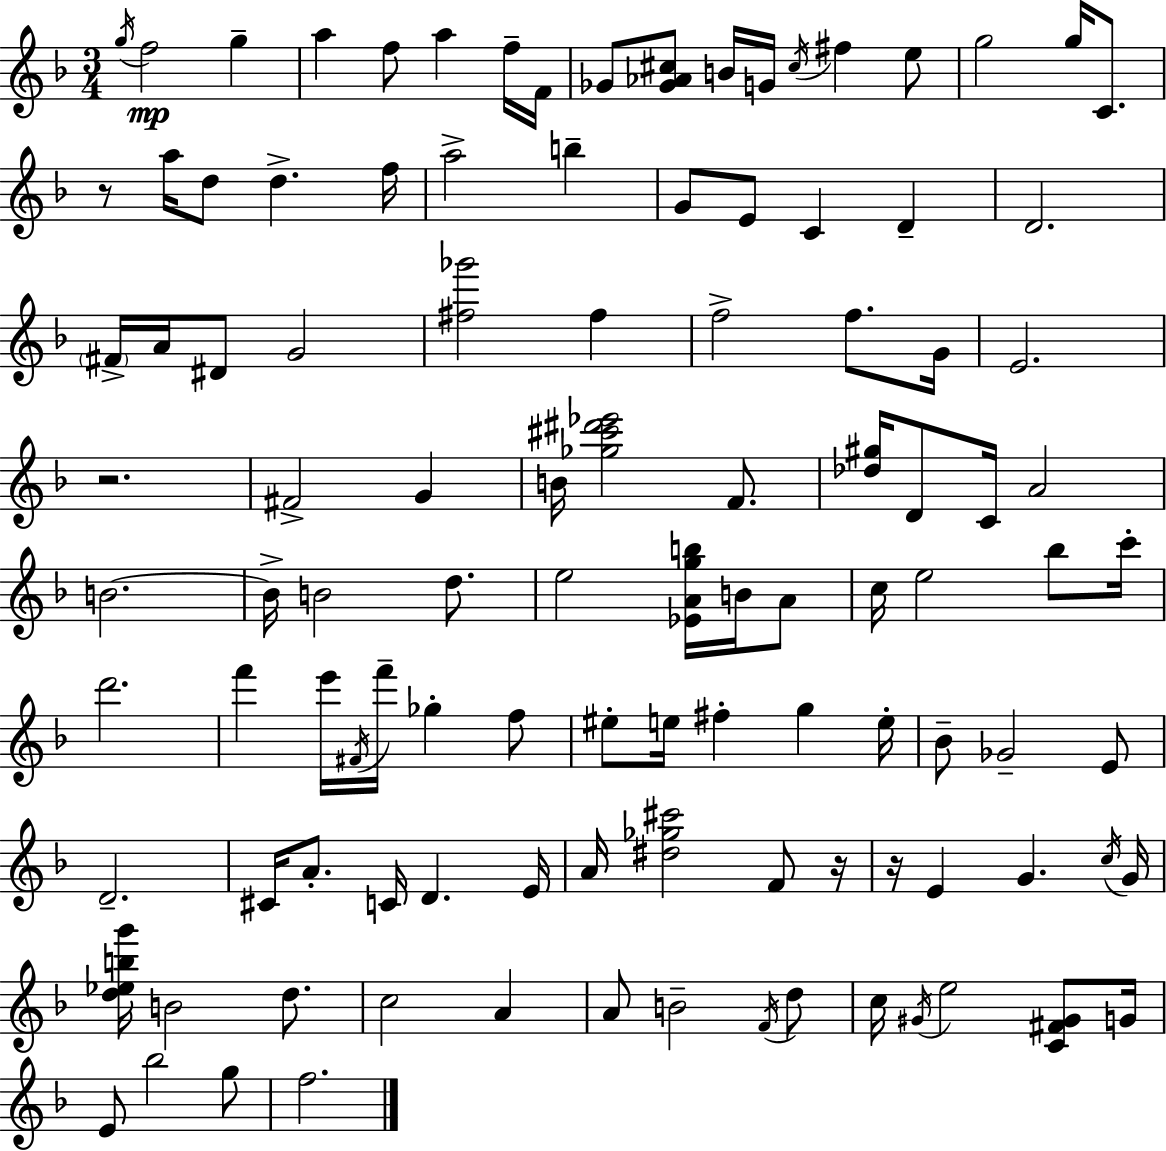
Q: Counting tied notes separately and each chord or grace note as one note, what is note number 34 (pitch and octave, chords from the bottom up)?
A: [F#5,Gb6]